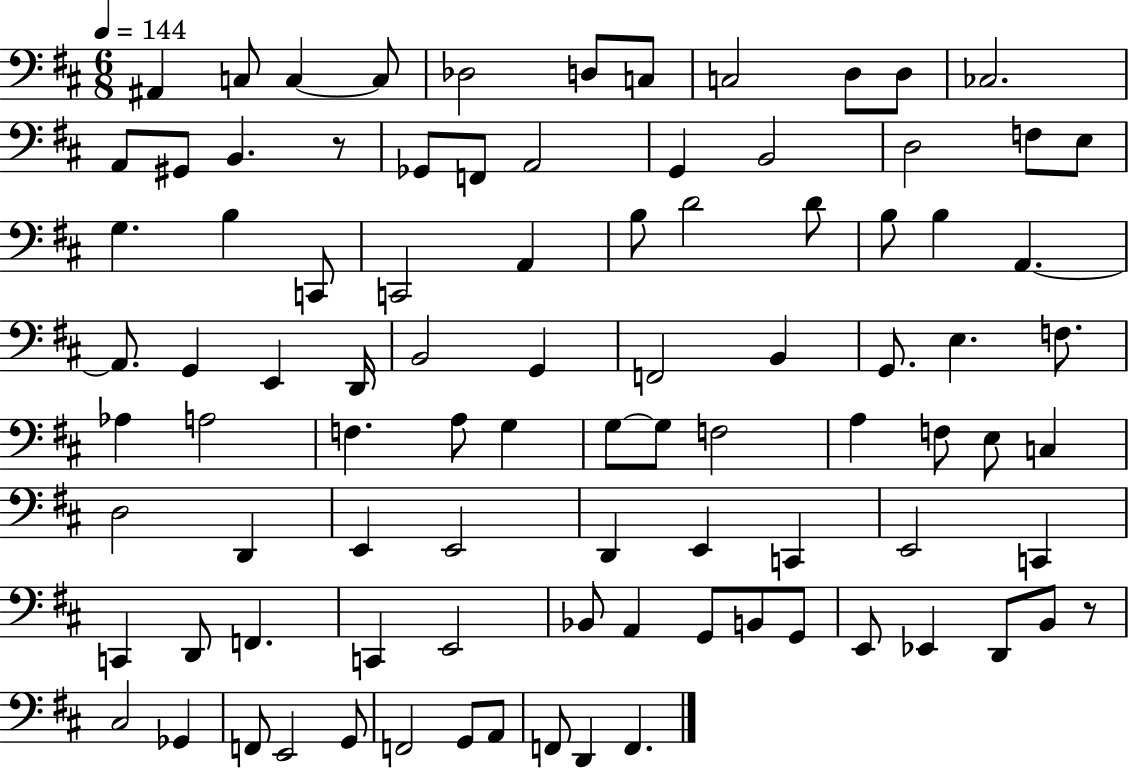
A#2/q C3/e C3/q C3/e Db3/h D3/e C3/e C3/h D3/e D3/e Cb3/h. A2/e G#2/e B2/q. R/e Gb2/e F2/e A2/h G2/q B2/h D3/h F3/e E3/e G3/q. B3/q C2/e C2/h A2/q B3/e D4/h D4/e B3/e B3/q A2/q. A2/e. G2/q E2/q D2/s B2/h G2/q F2/h B2/q G2/e. E3/q. F3/e. Ab3/q A3/h F3/q. A3/e G3/q G3/e G3/e F3/h A3/q F3/e E3/e C3/q D3/h D2/q E2/q E2/h D2/q E2/q C2/q E2/h C2/q C2/q D2/e F2/q. C2/q E2/h Bb2/e A2/q G2/e B2/e G2/e E2/e Eb2/q D2/e B2/e R/e C#3/h Gb2/q F2/e E2/h G2/e F2/h G2/e A2/e F2/e D2/q F2/q.